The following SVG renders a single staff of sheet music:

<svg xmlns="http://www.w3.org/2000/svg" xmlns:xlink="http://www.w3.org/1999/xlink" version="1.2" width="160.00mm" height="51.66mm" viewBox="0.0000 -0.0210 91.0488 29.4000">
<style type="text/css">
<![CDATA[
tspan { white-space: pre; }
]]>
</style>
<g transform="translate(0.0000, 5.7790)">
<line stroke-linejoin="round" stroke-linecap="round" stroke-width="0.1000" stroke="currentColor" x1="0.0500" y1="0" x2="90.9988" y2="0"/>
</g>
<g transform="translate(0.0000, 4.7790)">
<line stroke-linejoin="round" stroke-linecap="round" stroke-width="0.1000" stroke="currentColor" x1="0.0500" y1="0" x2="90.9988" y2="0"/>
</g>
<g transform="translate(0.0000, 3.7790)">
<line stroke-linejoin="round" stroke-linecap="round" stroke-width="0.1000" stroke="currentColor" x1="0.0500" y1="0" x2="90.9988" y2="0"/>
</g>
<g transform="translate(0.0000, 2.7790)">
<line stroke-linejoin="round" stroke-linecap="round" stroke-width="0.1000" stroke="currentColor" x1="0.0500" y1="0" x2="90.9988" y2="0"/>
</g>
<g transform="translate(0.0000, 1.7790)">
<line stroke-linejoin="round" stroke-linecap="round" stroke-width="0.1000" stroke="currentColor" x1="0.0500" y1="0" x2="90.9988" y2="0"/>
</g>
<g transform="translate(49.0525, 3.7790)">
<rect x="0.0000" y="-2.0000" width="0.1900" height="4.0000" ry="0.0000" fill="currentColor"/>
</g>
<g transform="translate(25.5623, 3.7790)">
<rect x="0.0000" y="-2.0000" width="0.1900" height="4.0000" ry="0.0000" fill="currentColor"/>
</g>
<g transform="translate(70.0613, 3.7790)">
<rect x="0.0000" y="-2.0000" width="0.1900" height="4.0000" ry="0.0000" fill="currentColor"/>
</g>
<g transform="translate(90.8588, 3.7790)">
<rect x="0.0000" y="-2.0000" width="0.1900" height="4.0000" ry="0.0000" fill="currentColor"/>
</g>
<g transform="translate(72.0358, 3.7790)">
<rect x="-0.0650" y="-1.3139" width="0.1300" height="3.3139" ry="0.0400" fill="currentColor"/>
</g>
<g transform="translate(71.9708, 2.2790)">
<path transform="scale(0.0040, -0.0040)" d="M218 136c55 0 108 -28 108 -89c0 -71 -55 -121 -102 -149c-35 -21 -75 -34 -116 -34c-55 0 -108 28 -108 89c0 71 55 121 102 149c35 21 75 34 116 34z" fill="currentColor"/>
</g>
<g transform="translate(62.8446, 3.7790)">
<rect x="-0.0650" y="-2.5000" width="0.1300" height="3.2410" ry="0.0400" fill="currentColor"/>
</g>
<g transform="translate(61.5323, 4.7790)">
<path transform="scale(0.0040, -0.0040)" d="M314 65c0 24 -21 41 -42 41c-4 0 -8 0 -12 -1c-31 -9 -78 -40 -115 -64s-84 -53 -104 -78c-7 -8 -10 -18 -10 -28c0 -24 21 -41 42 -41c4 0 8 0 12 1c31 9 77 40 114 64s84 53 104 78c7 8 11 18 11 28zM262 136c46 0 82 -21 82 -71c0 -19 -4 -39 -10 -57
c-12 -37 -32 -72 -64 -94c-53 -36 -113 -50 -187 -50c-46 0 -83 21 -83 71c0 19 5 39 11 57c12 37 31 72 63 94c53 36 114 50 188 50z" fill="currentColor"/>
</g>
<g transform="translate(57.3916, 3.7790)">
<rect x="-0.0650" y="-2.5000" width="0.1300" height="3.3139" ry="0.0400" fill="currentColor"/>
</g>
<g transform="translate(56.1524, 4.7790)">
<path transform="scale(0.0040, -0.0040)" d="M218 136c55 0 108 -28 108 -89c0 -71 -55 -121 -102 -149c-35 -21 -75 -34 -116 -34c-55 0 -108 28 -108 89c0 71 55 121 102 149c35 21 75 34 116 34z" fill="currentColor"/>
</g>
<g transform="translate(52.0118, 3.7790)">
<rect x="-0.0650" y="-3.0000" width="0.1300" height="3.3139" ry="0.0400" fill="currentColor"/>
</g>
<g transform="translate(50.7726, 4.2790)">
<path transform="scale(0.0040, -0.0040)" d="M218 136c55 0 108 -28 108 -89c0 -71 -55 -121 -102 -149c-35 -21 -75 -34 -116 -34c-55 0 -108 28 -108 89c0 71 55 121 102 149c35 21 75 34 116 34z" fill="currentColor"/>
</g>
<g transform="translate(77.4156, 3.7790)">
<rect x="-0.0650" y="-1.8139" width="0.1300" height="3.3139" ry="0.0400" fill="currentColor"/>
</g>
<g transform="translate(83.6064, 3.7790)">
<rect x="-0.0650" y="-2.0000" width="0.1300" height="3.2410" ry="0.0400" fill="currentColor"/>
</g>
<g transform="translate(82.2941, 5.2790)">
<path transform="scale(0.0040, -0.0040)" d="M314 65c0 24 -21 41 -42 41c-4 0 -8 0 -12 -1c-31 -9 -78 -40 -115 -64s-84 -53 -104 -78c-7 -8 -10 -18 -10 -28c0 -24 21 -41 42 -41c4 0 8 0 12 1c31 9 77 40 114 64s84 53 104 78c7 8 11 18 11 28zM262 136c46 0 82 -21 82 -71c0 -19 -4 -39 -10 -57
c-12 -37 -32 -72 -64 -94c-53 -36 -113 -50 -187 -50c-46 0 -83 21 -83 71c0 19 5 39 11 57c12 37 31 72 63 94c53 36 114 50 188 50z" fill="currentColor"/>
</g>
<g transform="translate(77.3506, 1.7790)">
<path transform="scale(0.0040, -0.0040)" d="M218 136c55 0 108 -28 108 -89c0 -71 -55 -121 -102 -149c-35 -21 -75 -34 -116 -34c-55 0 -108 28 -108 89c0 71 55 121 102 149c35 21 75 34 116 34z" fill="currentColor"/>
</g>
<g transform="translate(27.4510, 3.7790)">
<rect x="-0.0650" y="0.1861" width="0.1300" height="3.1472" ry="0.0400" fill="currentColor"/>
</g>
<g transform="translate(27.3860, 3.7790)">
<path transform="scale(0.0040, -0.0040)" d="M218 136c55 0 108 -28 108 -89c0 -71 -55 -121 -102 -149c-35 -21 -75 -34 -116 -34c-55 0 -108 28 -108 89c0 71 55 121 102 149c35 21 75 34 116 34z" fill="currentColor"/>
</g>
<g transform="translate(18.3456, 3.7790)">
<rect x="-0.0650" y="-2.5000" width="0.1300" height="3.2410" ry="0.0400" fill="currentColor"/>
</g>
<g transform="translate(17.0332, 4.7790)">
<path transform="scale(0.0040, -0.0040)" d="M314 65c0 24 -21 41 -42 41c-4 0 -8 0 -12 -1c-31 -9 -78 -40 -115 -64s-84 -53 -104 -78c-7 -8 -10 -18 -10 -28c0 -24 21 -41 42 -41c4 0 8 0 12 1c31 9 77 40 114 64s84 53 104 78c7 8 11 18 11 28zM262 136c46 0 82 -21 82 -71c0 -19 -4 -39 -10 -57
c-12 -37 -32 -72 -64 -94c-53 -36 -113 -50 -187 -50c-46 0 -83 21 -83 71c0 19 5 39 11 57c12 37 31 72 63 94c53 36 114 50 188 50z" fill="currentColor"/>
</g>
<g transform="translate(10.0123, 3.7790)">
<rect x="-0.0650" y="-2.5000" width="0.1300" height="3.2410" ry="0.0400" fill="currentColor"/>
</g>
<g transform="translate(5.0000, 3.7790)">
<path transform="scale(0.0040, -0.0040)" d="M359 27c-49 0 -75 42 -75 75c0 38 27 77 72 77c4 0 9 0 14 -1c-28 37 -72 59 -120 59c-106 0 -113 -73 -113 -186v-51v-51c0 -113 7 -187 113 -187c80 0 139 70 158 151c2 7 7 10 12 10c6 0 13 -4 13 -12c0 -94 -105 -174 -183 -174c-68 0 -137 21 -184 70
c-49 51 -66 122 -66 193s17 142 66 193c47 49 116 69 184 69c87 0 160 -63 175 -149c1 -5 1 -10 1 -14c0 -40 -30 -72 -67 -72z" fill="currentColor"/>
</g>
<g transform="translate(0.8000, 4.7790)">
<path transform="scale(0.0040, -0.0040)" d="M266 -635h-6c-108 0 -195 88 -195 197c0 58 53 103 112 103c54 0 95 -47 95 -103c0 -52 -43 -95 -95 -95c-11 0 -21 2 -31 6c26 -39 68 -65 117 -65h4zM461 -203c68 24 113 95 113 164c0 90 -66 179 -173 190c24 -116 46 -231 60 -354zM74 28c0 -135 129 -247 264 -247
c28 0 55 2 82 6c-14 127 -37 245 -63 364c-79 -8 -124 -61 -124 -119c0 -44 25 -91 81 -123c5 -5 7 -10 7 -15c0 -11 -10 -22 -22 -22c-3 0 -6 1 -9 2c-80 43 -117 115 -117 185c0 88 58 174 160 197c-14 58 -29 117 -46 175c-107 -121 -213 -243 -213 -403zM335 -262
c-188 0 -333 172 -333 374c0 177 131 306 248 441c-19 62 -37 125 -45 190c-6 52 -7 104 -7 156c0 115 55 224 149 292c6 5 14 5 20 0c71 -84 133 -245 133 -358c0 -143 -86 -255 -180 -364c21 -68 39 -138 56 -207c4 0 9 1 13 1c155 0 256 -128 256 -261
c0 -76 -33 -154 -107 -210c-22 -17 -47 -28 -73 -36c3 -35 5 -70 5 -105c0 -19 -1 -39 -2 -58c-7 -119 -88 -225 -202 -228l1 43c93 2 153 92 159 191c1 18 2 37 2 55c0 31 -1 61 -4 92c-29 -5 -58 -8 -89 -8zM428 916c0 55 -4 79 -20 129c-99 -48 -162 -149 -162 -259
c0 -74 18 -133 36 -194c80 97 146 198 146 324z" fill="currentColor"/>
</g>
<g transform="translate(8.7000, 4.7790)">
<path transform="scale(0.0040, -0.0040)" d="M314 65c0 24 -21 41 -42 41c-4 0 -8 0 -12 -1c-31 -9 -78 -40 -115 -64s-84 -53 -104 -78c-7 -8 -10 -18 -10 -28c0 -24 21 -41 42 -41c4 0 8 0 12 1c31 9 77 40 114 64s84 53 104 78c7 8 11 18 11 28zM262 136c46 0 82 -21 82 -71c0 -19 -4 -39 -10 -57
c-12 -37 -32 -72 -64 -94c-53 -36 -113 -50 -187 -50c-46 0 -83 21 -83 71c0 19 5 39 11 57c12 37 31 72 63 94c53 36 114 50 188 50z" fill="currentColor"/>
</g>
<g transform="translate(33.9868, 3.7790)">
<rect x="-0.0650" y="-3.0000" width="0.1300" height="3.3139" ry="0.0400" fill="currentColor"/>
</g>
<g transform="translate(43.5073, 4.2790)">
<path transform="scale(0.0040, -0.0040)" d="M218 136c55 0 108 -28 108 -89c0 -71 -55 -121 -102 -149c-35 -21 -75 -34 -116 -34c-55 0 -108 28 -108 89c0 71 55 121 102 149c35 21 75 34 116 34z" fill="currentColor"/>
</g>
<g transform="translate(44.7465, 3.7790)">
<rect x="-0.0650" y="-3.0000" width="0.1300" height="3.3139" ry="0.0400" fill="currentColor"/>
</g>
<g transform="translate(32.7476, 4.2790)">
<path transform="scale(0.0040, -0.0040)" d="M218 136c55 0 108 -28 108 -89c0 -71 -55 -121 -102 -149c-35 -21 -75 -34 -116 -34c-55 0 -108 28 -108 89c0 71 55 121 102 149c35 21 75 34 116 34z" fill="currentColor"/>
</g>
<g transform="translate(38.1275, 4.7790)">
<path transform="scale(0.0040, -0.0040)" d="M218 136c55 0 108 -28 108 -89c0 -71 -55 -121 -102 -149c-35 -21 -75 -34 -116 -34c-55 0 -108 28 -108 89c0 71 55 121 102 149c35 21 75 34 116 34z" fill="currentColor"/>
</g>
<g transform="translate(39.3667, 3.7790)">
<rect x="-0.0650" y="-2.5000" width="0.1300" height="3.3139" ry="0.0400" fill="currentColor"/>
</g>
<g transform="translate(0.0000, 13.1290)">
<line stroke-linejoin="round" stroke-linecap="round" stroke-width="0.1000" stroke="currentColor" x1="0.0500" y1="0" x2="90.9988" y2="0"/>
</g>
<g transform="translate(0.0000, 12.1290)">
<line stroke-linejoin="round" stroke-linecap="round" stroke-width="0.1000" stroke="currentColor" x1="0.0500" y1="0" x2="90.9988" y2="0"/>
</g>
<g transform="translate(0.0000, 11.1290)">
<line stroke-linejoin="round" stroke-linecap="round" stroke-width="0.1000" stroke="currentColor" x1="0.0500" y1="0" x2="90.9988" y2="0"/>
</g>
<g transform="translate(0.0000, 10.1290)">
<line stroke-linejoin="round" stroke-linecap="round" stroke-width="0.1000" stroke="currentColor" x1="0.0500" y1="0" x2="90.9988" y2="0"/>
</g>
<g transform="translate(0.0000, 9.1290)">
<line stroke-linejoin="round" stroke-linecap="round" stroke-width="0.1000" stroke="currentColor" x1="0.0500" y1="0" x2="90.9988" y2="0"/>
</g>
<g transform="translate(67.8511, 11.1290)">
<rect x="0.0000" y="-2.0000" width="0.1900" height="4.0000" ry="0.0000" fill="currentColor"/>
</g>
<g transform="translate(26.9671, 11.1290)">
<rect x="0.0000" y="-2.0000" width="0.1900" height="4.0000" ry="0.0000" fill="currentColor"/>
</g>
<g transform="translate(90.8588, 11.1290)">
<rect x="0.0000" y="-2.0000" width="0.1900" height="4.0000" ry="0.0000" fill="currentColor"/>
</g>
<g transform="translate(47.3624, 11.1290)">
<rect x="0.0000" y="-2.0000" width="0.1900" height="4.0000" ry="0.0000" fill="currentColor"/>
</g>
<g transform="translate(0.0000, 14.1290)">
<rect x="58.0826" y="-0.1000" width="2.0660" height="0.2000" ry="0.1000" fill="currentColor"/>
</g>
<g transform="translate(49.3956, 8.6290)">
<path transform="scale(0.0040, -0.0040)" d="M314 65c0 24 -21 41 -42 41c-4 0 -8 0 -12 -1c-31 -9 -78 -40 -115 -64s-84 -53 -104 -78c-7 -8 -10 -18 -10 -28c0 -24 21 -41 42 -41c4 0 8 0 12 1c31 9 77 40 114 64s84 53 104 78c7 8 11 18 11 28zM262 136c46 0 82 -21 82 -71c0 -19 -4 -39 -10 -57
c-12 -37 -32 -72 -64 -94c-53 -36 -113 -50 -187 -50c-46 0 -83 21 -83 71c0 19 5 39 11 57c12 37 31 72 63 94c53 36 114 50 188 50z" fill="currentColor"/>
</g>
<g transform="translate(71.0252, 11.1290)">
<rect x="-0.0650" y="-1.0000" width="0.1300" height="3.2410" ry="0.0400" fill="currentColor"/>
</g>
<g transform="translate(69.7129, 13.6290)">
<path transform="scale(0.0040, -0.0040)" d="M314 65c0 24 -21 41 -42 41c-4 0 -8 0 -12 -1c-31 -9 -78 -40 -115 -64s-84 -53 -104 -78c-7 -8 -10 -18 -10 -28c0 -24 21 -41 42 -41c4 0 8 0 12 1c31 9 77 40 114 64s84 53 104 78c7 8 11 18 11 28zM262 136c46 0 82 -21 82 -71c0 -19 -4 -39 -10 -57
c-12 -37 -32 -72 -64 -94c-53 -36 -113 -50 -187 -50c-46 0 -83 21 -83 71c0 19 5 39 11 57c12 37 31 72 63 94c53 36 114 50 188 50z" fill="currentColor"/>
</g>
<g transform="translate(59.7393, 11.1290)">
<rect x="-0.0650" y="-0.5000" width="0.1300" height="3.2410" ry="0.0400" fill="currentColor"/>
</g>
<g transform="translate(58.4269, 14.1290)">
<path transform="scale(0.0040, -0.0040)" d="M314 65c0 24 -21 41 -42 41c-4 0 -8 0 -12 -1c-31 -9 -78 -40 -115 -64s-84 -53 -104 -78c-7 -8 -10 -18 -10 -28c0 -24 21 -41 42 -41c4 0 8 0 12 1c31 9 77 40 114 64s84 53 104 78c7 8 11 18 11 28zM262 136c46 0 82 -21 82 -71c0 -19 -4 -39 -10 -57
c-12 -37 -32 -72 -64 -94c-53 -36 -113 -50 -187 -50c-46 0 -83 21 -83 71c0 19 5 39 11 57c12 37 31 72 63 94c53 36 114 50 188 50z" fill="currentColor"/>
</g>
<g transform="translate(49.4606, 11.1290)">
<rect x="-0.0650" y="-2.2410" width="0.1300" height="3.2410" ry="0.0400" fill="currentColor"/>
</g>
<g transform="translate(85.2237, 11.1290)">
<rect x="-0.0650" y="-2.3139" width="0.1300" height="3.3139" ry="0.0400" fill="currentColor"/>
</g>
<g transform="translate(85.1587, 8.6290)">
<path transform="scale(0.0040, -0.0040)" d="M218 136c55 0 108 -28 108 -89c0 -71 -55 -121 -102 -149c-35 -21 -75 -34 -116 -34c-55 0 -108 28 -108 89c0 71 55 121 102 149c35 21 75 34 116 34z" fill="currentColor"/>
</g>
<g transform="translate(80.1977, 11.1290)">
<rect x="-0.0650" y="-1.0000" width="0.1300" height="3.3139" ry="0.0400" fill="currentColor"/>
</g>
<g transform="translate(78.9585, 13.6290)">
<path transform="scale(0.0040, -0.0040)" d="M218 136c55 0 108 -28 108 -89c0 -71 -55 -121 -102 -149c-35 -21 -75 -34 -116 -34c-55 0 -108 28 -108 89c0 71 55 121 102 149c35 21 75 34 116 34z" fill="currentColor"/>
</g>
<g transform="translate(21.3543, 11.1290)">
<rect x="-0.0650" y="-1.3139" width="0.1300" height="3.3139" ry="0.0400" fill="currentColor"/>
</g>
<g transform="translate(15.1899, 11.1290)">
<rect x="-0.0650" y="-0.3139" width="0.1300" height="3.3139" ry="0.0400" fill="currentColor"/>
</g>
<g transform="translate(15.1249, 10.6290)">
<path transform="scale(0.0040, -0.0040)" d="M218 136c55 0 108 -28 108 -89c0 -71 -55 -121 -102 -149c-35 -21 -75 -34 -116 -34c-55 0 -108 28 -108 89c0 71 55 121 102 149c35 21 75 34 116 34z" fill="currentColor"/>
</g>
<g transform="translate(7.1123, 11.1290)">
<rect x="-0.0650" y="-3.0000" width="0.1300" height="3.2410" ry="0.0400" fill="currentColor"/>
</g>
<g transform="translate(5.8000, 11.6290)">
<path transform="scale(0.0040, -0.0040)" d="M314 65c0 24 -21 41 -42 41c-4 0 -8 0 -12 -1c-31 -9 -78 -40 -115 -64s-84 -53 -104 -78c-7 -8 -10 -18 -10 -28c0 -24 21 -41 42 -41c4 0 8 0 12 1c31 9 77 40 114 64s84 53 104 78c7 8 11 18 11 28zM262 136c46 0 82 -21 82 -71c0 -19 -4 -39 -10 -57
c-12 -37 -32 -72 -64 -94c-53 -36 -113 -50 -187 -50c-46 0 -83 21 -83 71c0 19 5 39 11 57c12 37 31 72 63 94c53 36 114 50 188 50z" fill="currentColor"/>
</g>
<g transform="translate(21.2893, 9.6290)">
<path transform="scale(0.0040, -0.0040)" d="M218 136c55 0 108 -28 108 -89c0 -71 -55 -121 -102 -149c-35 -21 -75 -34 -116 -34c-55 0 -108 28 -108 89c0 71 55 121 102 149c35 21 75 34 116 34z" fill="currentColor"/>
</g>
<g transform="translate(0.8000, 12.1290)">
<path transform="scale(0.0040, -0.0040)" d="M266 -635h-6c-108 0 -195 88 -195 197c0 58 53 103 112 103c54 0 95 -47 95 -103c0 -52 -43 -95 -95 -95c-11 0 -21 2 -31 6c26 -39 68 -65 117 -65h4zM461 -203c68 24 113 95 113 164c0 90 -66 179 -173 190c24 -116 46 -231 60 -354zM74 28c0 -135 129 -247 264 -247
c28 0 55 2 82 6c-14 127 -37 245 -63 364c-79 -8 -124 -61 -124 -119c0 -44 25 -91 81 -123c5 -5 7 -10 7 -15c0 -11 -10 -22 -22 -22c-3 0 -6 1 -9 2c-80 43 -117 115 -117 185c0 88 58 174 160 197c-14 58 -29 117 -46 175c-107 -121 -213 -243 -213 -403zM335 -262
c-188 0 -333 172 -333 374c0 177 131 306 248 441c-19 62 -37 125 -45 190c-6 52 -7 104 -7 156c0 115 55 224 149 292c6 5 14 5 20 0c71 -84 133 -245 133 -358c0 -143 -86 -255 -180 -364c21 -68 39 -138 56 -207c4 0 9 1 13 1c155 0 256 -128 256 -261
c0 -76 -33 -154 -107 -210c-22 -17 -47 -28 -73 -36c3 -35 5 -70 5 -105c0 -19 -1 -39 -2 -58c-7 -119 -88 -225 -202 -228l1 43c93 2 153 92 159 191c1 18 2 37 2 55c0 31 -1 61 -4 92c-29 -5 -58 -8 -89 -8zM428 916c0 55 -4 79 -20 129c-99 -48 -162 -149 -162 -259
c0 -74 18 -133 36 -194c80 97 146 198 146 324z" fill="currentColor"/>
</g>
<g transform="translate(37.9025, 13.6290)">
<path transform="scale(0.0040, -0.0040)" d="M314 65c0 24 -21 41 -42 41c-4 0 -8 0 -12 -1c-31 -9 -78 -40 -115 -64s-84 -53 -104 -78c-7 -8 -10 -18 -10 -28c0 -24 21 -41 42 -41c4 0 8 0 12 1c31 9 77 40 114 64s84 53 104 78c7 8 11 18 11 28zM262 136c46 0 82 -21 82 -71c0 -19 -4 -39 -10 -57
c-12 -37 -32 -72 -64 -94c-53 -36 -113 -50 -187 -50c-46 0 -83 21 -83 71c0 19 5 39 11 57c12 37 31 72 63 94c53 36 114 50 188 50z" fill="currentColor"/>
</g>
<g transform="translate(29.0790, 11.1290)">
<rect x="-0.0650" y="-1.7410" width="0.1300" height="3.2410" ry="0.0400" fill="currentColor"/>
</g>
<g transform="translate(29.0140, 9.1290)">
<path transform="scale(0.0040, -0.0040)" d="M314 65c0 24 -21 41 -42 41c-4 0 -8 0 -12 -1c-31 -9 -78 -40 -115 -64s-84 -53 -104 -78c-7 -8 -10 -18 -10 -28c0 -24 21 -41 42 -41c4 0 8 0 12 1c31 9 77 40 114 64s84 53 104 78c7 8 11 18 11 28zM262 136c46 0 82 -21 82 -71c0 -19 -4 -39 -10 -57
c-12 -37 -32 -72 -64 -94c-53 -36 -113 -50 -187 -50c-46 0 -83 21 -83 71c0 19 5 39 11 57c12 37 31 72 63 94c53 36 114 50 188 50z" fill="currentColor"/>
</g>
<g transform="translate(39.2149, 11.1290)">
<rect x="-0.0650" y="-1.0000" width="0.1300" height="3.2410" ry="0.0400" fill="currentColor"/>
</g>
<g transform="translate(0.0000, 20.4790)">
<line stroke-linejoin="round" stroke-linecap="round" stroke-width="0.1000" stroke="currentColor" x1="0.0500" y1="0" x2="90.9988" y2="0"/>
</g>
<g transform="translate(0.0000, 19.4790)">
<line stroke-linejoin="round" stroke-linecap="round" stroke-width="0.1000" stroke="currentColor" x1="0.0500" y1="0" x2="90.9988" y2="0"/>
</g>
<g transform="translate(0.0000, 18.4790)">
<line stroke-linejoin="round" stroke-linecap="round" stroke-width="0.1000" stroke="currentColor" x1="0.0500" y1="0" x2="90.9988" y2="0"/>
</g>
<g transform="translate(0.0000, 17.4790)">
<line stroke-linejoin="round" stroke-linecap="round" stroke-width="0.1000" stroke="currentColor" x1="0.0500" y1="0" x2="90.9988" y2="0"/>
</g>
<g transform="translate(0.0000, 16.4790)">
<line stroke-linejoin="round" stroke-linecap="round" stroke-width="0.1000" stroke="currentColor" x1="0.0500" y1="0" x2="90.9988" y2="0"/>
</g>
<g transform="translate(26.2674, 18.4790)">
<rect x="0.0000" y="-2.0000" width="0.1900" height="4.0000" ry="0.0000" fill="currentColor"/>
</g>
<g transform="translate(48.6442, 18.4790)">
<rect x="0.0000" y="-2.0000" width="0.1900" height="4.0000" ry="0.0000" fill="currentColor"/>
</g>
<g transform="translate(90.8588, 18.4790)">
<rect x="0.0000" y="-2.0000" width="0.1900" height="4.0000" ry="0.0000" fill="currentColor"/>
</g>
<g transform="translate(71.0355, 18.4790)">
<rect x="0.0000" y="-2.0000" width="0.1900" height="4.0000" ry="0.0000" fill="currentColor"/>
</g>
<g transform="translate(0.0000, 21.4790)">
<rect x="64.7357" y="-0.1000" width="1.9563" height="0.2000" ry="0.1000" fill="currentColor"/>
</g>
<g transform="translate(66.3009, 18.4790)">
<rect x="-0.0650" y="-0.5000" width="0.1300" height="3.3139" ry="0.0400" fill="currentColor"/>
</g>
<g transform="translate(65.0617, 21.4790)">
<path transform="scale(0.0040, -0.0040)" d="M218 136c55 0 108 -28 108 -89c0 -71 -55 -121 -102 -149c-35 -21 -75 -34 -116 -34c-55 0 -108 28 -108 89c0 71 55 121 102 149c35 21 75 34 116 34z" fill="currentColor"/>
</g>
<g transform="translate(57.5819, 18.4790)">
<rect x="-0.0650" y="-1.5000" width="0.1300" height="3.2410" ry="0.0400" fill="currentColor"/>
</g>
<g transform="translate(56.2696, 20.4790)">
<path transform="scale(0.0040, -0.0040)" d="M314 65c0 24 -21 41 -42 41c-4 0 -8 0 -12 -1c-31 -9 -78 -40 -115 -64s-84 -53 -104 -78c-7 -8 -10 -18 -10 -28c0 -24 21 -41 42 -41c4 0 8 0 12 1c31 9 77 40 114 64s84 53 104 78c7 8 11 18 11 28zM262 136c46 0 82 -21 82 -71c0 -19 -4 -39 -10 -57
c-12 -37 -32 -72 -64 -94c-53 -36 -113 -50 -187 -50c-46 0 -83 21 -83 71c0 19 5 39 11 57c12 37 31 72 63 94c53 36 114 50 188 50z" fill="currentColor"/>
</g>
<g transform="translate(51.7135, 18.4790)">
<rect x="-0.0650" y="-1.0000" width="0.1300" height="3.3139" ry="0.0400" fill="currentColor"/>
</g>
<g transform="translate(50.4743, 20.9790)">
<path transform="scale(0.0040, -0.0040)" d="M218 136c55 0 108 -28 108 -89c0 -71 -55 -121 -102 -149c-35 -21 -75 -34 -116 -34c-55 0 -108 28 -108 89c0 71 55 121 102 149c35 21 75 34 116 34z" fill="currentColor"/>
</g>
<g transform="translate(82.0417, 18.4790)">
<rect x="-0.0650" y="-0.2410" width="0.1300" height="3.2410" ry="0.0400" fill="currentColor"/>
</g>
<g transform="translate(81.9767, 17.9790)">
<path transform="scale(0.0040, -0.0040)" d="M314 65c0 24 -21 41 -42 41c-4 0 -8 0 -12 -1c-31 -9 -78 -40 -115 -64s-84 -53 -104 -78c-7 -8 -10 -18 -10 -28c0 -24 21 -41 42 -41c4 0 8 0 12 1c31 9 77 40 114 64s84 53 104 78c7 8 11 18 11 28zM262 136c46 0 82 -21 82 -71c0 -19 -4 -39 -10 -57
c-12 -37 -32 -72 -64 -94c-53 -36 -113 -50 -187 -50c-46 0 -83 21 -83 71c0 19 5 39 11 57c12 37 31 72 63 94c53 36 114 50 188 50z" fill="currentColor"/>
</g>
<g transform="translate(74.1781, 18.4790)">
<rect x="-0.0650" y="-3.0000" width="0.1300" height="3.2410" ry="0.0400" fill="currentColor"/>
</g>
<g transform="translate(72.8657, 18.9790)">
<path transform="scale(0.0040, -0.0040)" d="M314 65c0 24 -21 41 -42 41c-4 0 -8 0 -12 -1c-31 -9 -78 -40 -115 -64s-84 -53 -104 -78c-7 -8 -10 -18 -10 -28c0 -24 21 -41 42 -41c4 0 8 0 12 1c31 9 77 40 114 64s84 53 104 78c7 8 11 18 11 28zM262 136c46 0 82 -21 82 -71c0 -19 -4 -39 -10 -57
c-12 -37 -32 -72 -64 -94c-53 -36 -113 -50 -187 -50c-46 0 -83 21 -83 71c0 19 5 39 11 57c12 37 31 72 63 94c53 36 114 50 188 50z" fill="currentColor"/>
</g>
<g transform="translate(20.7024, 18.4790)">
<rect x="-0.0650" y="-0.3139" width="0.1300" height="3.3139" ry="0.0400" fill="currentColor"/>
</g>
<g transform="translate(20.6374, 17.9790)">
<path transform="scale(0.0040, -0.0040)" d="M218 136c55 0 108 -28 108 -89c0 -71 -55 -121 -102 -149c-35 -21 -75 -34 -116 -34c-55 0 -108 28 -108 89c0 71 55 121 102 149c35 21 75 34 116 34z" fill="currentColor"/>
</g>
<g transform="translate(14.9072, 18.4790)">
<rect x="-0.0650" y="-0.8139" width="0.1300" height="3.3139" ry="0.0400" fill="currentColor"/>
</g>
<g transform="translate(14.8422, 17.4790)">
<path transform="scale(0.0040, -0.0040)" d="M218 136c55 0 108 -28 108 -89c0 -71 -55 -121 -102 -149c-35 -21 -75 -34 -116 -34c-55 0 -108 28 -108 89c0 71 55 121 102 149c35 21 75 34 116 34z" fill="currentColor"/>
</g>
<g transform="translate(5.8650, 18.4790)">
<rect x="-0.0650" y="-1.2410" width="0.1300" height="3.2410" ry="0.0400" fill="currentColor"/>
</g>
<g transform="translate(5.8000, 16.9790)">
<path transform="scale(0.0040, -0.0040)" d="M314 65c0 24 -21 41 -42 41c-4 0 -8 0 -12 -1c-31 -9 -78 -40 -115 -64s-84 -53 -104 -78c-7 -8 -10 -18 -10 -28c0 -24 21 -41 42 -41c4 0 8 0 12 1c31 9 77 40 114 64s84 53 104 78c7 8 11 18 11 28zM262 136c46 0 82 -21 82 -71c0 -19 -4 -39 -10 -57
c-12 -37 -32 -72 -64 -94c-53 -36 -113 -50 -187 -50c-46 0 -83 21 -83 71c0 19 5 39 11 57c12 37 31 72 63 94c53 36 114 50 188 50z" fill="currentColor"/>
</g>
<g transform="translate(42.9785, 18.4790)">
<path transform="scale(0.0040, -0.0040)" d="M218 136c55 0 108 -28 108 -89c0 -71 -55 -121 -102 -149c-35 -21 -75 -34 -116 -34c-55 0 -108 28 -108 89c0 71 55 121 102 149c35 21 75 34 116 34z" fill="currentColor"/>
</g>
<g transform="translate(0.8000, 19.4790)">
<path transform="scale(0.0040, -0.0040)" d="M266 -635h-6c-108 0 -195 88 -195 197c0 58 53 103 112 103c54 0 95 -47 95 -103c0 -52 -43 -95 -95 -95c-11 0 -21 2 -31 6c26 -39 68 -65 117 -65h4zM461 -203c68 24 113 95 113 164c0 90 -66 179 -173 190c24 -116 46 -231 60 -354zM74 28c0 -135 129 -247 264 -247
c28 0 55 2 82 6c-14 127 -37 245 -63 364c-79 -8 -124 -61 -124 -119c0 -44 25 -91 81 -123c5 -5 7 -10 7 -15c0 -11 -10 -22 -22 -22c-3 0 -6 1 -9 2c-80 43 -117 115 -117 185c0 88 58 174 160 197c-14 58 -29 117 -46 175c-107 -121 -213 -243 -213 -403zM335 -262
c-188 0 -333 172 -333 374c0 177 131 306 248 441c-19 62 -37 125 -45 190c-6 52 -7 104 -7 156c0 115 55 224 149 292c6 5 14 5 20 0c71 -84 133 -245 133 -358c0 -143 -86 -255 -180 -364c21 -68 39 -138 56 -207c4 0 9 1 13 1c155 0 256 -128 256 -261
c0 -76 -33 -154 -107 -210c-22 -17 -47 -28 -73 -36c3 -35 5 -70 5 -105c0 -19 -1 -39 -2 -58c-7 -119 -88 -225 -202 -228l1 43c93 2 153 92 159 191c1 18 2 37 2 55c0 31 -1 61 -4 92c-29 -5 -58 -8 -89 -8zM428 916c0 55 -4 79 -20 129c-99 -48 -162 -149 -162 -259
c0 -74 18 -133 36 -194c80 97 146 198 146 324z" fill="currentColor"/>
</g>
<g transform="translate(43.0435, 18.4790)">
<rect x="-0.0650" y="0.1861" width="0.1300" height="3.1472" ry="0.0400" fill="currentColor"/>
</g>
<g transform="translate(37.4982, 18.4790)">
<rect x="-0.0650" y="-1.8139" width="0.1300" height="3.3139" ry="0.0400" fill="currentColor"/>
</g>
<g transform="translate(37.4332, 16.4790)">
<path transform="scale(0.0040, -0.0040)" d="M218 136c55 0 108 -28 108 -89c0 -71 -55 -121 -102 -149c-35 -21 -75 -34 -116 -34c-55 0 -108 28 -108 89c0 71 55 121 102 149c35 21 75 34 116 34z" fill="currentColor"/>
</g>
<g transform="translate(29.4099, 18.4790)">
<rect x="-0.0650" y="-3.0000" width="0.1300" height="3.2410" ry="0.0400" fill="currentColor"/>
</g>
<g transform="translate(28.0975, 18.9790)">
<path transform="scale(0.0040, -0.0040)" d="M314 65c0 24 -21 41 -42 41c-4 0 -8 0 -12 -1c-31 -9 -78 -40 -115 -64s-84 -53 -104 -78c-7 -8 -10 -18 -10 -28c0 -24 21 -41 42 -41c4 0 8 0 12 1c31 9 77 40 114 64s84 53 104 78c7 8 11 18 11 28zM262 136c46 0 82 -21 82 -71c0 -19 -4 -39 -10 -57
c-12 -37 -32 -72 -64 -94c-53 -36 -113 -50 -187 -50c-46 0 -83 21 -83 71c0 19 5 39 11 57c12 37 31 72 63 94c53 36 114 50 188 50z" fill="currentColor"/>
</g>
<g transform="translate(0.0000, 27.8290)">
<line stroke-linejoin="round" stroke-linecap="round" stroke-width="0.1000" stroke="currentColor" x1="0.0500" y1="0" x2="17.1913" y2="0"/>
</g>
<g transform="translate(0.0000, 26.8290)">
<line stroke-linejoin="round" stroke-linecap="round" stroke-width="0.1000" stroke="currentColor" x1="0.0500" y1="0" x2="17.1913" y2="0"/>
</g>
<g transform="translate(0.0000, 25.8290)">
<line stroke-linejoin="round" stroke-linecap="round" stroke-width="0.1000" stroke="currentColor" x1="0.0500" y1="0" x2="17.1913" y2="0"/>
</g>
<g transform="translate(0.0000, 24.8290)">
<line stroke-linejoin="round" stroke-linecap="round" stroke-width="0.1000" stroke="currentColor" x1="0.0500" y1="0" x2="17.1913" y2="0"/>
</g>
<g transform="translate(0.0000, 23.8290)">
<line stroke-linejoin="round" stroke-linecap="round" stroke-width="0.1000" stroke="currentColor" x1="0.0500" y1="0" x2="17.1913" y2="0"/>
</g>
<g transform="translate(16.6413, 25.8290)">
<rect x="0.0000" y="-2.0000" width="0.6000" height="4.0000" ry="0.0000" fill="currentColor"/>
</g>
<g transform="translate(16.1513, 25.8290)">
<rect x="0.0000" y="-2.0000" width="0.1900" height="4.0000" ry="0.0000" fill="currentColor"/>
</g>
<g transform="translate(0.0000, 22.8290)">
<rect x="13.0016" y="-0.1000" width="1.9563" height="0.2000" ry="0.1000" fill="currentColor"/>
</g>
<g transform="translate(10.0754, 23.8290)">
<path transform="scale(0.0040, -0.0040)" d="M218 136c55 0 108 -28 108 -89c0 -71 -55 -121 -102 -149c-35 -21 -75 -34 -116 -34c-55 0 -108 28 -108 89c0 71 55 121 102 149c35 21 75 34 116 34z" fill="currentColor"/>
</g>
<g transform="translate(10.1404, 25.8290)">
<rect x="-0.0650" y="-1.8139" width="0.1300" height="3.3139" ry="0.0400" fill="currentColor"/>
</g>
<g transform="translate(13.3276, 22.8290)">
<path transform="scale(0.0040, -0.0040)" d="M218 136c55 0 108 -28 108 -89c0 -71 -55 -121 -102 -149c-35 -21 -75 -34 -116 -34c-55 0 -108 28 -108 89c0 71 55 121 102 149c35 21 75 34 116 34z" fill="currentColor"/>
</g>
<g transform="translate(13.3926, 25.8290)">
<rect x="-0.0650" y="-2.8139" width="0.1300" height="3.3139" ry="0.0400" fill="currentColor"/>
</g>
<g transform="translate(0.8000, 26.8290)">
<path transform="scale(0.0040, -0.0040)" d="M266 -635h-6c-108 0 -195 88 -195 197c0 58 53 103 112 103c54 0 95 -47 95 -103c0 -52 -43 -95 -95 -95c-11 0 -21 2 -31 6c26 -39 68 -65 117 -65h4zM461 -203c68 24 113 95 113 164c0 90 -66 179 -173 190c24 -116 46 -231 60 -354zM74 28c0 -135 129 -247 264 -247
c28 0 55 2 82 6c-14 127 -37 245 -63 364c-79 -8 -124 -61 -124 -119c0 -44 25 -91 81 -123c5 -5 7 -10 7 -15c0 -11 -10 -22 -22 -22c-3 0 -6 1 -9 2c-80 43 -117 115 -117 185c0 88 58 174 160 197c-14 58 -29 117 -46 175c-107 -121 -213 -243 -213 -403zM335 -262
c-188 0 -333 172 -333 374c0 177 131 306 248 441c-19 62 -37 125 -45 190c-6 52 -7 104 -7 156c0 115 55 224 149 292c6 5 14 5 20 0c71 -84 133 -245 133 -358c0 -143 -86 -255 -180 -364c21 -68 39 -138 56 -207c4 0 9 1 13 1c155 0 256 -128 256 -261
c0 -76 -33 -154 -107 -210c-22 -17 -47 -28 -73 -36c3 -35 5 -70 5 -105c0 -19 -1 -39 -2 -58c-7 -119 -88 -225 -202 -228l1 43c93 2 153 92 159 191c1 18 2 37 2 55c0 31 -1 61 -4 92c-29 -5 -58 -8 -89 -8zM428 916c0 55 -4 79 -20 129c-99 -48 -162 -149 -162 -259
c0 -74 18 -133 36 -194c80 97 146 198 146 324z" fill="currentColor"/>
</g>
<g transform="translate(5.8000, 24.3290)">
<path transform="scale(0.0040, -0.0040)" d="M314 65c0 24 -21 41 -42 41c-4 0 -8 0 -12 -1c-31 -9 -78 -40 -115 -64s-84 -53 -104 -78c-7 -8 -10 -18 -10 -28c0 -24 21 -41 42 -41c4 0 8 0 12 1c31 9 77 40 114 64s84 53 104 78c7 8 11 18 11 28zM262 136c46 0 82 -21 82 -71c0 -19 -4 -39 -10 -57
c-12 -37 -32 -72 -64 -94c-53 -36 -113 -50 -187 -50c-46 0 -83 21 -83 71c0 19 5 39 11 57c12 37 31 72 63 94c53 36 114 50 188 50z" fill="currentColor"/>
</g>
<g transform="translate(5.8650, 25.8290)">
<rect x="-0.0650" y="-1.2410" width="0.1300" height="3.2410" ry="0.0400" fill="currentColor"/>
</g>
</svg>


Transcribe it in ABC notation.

X:1
T:
M:C
L:1/8
K:C
G4 G4 | B2 A2 G2 A2 | A2 G2 G4 | e2 f2 F4 |
A4 c2 e2 | f4 D4 | g4 C4 | D4 D2 g2 |
e4 d2 c2 | A4 f2 B2 | D2 E4 C2 | A4 c4 |
e4 f2 a2 |]